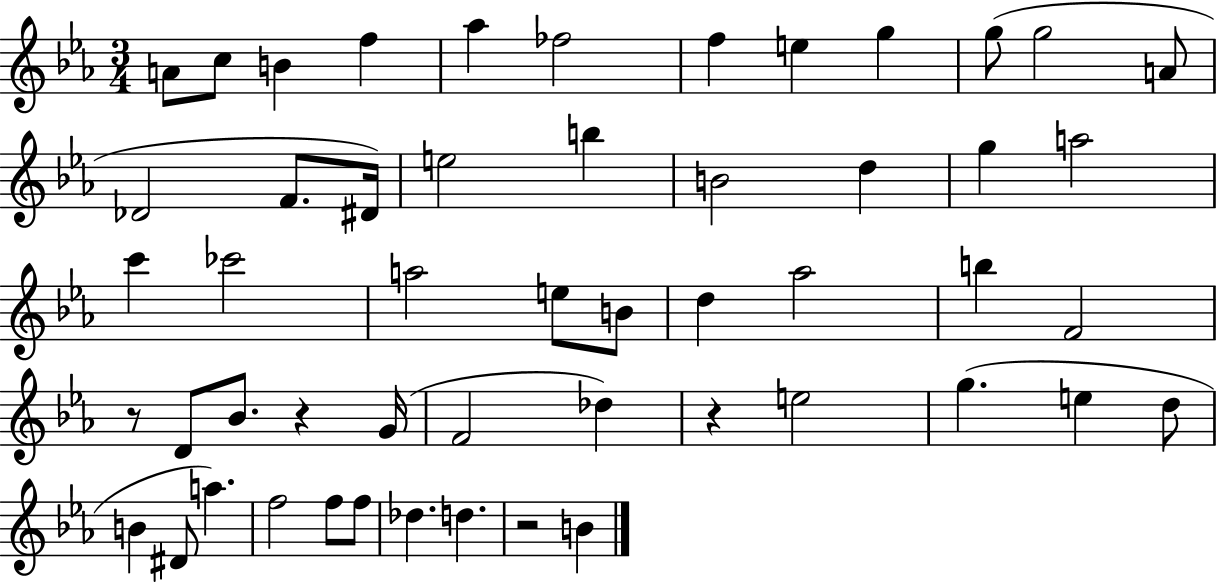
A4/e C5/e B4/q F5/q Ab5/q Fb5/h F5/q E5/q G5/q G5/e G5/h A4/e Db4/h F4/e. D#4/s E5/h B5/q B4/h D5/q G5/q A5/h C6/q Cb6/h A5/h E5/e B4/e D5/q Ab5/h B5/q F4/h R/e D4/e Bb4/e. R/q G4/s F4/h Db5/q R/q E5/h G5/q. E5/q D5/e B4/q D#4/e A5/q. F5/h F5/e F5/e Db5/q. D5/q. R/h B4/q